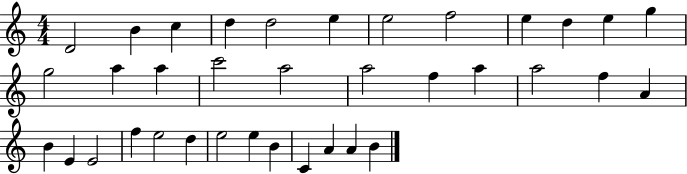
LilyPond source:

{
  \clef treble
  \numericTimeSignature
  \time 4/4
  \key c \major
  d'2 b'4 c''4 | d''4 d''2 e''4 | e''2 f''2 | e''4 d''4 e''4 g''4 | \break g''2 a''4 a''4 | c'''2 a''2 | a''2 f''4 a''4 | a''2 f''4 a'4 | \break b'4 e'4 e'2 | f''4 e''2 d''4 | e''2 e''4 b'4 | c'4 a'4 a'4 b'4 | \break \bar "|."
}